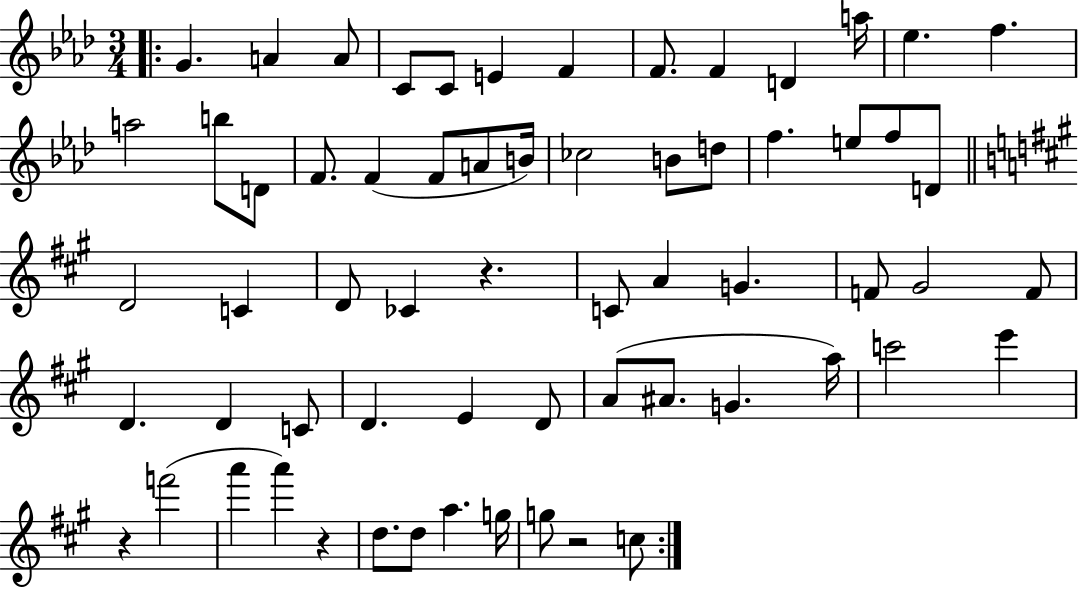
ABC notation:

X:1
T:
M:3/4
L:1/8
K:Ab
|: G3 =A2 =A | C C =E2 F2 | F3/2 F2 =D2 =a/2 | e3 f3 |
=a4 =b =D | F3/2 (F2 F =A =B/2) | _c4 =B =d | f3 =e f =D ||
K:A
D4 =C2 | D _C2 z3 | =C A2 =G3 | =F G4 =F |
D3 D2 =C | D3 E2 D | (A ^A3/2 =G3 =a/2) | =c'4 e'2 |
z2 (=f'4 | a'2 a'2) z2 | d3/2 d a3 =g/2 | =g z4 =c :|